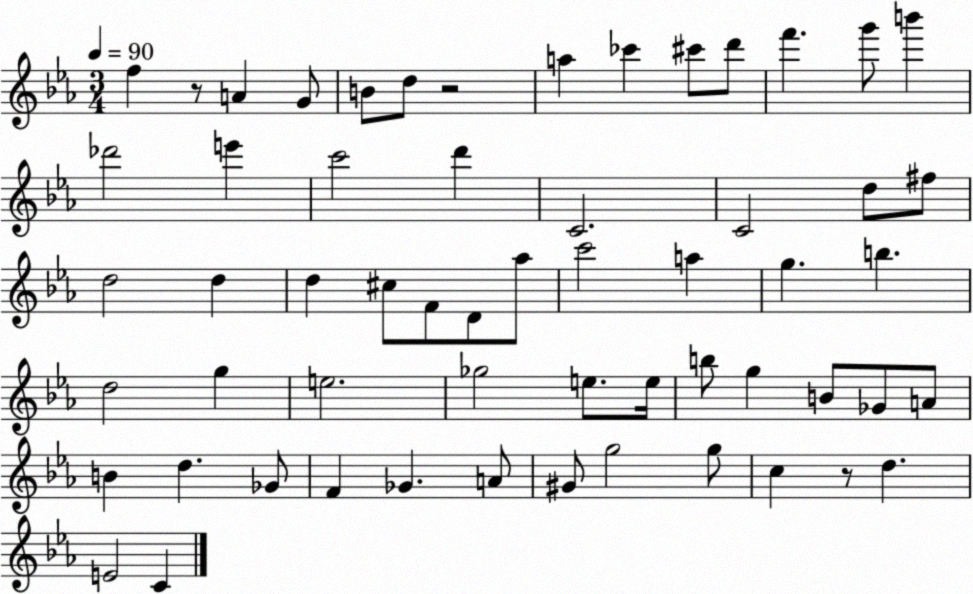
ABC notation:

X:1
T:
M:3/4
L:1/8
Q:1/4=90
K:Eb
f2 z =A2 G | =B d z4 | =a2 _c'2 ^c' d' | f'3 g' =b'2 |
_d'4 =e'2 | c'4 d'2 | C6 | C4 d ^f |
d4 d2 | d2 ^c F D a | c'4 =a2 | g3 =b3 |
d4 g2 | =e6 | _g4 =e3/2 =e/2 | =b g2 =B _G =A |
=B2 d3 _G | F2 _G3 =A | ^G =g4 =g | c2 z d3 |
=E4 C2 |]